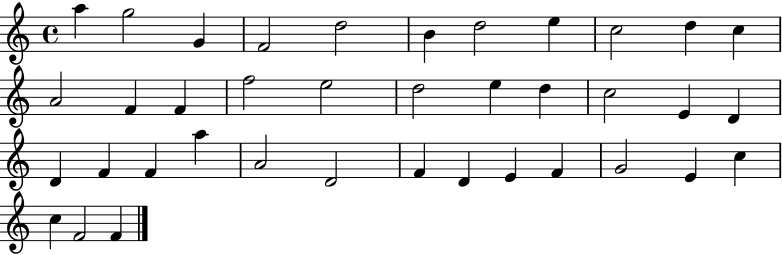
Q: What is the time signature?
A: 4/4